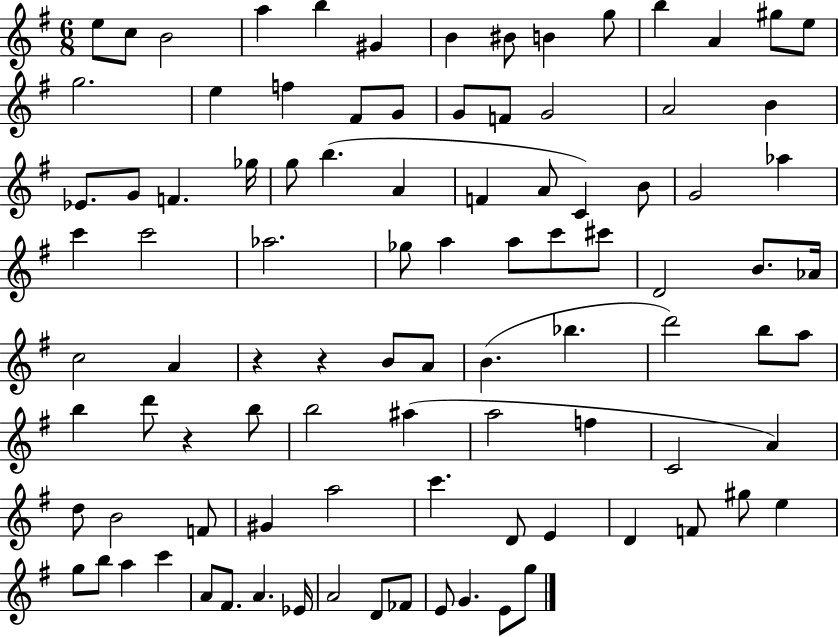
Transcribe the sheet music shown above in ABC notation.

X:1
T:
M:6/8
L:1/8
K:G
e c B4 | a2 b2 ^G2 | B2 ^B =B2 g | b2 A2 ^g e |
g6 | e2 =f2 ^F G | G =F G4 | A4 B2 |
_E3/2 G =F3 _g/2 | g (b3 A2 | =F2 A C2) B | G4 _a2 |
c'2 c'4 | _a6 | _g a2 a c' ^c' | D4 B3/2 _A/2 |
c4 A2 | z2 z2 B A | (B3 _b3 | d'4) b a |
b2 d' z2 b | b4 (^a2 | a4 =f2 | C4 A2) |
d B4 =F | ^G2 a4 | c'3 D E2 | D2 =F ^g e2 |
g b a2 c'2 | A F3/2 A3 _E/2 | A4 D _F | E G3 E g |]